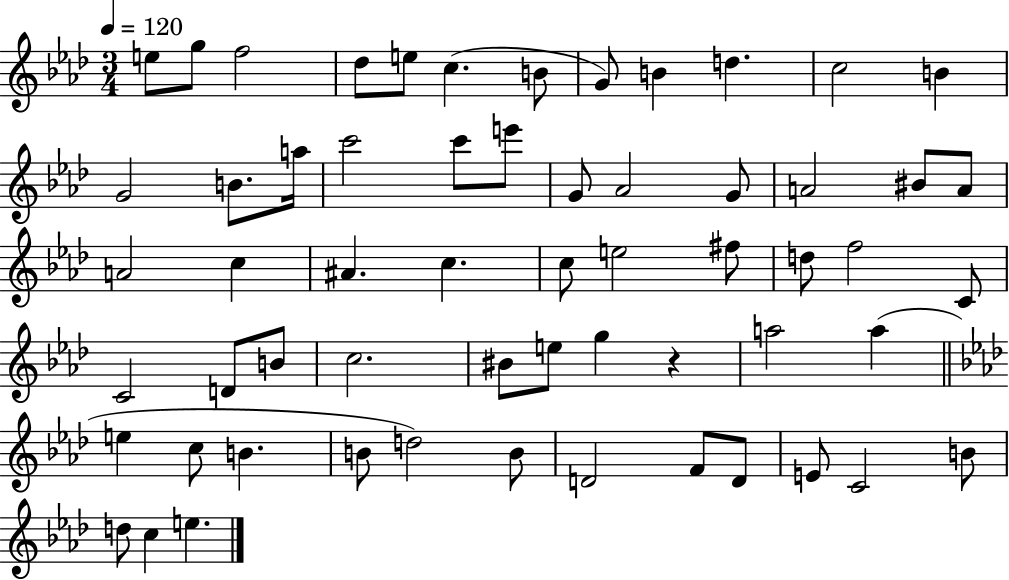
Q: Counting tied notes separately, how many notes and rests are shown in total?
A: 59